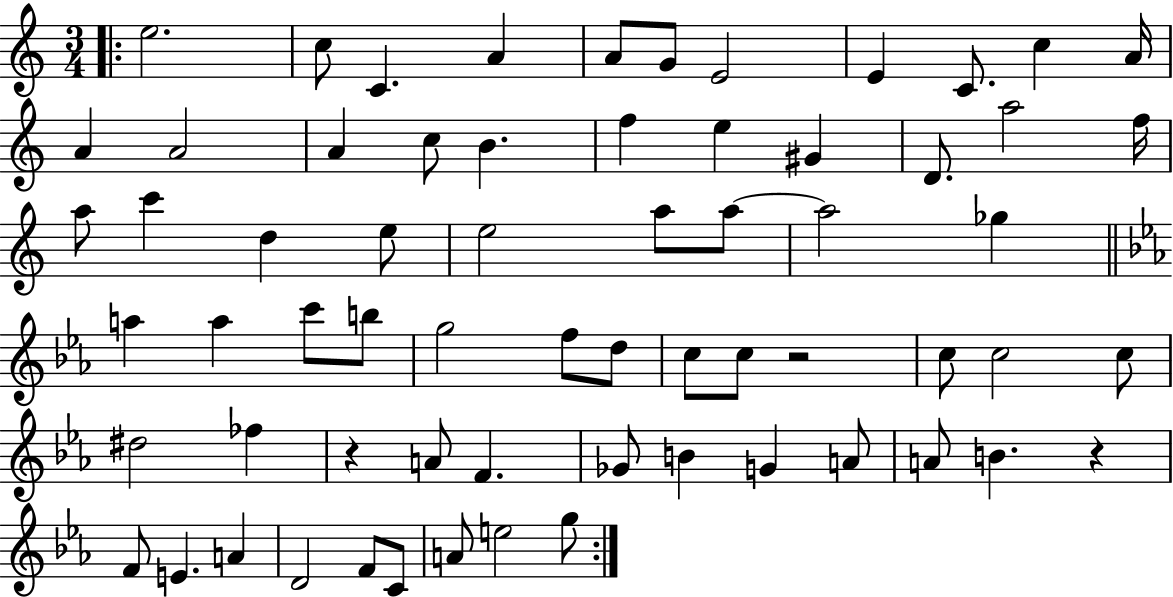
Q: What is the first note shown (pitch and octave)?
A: E5